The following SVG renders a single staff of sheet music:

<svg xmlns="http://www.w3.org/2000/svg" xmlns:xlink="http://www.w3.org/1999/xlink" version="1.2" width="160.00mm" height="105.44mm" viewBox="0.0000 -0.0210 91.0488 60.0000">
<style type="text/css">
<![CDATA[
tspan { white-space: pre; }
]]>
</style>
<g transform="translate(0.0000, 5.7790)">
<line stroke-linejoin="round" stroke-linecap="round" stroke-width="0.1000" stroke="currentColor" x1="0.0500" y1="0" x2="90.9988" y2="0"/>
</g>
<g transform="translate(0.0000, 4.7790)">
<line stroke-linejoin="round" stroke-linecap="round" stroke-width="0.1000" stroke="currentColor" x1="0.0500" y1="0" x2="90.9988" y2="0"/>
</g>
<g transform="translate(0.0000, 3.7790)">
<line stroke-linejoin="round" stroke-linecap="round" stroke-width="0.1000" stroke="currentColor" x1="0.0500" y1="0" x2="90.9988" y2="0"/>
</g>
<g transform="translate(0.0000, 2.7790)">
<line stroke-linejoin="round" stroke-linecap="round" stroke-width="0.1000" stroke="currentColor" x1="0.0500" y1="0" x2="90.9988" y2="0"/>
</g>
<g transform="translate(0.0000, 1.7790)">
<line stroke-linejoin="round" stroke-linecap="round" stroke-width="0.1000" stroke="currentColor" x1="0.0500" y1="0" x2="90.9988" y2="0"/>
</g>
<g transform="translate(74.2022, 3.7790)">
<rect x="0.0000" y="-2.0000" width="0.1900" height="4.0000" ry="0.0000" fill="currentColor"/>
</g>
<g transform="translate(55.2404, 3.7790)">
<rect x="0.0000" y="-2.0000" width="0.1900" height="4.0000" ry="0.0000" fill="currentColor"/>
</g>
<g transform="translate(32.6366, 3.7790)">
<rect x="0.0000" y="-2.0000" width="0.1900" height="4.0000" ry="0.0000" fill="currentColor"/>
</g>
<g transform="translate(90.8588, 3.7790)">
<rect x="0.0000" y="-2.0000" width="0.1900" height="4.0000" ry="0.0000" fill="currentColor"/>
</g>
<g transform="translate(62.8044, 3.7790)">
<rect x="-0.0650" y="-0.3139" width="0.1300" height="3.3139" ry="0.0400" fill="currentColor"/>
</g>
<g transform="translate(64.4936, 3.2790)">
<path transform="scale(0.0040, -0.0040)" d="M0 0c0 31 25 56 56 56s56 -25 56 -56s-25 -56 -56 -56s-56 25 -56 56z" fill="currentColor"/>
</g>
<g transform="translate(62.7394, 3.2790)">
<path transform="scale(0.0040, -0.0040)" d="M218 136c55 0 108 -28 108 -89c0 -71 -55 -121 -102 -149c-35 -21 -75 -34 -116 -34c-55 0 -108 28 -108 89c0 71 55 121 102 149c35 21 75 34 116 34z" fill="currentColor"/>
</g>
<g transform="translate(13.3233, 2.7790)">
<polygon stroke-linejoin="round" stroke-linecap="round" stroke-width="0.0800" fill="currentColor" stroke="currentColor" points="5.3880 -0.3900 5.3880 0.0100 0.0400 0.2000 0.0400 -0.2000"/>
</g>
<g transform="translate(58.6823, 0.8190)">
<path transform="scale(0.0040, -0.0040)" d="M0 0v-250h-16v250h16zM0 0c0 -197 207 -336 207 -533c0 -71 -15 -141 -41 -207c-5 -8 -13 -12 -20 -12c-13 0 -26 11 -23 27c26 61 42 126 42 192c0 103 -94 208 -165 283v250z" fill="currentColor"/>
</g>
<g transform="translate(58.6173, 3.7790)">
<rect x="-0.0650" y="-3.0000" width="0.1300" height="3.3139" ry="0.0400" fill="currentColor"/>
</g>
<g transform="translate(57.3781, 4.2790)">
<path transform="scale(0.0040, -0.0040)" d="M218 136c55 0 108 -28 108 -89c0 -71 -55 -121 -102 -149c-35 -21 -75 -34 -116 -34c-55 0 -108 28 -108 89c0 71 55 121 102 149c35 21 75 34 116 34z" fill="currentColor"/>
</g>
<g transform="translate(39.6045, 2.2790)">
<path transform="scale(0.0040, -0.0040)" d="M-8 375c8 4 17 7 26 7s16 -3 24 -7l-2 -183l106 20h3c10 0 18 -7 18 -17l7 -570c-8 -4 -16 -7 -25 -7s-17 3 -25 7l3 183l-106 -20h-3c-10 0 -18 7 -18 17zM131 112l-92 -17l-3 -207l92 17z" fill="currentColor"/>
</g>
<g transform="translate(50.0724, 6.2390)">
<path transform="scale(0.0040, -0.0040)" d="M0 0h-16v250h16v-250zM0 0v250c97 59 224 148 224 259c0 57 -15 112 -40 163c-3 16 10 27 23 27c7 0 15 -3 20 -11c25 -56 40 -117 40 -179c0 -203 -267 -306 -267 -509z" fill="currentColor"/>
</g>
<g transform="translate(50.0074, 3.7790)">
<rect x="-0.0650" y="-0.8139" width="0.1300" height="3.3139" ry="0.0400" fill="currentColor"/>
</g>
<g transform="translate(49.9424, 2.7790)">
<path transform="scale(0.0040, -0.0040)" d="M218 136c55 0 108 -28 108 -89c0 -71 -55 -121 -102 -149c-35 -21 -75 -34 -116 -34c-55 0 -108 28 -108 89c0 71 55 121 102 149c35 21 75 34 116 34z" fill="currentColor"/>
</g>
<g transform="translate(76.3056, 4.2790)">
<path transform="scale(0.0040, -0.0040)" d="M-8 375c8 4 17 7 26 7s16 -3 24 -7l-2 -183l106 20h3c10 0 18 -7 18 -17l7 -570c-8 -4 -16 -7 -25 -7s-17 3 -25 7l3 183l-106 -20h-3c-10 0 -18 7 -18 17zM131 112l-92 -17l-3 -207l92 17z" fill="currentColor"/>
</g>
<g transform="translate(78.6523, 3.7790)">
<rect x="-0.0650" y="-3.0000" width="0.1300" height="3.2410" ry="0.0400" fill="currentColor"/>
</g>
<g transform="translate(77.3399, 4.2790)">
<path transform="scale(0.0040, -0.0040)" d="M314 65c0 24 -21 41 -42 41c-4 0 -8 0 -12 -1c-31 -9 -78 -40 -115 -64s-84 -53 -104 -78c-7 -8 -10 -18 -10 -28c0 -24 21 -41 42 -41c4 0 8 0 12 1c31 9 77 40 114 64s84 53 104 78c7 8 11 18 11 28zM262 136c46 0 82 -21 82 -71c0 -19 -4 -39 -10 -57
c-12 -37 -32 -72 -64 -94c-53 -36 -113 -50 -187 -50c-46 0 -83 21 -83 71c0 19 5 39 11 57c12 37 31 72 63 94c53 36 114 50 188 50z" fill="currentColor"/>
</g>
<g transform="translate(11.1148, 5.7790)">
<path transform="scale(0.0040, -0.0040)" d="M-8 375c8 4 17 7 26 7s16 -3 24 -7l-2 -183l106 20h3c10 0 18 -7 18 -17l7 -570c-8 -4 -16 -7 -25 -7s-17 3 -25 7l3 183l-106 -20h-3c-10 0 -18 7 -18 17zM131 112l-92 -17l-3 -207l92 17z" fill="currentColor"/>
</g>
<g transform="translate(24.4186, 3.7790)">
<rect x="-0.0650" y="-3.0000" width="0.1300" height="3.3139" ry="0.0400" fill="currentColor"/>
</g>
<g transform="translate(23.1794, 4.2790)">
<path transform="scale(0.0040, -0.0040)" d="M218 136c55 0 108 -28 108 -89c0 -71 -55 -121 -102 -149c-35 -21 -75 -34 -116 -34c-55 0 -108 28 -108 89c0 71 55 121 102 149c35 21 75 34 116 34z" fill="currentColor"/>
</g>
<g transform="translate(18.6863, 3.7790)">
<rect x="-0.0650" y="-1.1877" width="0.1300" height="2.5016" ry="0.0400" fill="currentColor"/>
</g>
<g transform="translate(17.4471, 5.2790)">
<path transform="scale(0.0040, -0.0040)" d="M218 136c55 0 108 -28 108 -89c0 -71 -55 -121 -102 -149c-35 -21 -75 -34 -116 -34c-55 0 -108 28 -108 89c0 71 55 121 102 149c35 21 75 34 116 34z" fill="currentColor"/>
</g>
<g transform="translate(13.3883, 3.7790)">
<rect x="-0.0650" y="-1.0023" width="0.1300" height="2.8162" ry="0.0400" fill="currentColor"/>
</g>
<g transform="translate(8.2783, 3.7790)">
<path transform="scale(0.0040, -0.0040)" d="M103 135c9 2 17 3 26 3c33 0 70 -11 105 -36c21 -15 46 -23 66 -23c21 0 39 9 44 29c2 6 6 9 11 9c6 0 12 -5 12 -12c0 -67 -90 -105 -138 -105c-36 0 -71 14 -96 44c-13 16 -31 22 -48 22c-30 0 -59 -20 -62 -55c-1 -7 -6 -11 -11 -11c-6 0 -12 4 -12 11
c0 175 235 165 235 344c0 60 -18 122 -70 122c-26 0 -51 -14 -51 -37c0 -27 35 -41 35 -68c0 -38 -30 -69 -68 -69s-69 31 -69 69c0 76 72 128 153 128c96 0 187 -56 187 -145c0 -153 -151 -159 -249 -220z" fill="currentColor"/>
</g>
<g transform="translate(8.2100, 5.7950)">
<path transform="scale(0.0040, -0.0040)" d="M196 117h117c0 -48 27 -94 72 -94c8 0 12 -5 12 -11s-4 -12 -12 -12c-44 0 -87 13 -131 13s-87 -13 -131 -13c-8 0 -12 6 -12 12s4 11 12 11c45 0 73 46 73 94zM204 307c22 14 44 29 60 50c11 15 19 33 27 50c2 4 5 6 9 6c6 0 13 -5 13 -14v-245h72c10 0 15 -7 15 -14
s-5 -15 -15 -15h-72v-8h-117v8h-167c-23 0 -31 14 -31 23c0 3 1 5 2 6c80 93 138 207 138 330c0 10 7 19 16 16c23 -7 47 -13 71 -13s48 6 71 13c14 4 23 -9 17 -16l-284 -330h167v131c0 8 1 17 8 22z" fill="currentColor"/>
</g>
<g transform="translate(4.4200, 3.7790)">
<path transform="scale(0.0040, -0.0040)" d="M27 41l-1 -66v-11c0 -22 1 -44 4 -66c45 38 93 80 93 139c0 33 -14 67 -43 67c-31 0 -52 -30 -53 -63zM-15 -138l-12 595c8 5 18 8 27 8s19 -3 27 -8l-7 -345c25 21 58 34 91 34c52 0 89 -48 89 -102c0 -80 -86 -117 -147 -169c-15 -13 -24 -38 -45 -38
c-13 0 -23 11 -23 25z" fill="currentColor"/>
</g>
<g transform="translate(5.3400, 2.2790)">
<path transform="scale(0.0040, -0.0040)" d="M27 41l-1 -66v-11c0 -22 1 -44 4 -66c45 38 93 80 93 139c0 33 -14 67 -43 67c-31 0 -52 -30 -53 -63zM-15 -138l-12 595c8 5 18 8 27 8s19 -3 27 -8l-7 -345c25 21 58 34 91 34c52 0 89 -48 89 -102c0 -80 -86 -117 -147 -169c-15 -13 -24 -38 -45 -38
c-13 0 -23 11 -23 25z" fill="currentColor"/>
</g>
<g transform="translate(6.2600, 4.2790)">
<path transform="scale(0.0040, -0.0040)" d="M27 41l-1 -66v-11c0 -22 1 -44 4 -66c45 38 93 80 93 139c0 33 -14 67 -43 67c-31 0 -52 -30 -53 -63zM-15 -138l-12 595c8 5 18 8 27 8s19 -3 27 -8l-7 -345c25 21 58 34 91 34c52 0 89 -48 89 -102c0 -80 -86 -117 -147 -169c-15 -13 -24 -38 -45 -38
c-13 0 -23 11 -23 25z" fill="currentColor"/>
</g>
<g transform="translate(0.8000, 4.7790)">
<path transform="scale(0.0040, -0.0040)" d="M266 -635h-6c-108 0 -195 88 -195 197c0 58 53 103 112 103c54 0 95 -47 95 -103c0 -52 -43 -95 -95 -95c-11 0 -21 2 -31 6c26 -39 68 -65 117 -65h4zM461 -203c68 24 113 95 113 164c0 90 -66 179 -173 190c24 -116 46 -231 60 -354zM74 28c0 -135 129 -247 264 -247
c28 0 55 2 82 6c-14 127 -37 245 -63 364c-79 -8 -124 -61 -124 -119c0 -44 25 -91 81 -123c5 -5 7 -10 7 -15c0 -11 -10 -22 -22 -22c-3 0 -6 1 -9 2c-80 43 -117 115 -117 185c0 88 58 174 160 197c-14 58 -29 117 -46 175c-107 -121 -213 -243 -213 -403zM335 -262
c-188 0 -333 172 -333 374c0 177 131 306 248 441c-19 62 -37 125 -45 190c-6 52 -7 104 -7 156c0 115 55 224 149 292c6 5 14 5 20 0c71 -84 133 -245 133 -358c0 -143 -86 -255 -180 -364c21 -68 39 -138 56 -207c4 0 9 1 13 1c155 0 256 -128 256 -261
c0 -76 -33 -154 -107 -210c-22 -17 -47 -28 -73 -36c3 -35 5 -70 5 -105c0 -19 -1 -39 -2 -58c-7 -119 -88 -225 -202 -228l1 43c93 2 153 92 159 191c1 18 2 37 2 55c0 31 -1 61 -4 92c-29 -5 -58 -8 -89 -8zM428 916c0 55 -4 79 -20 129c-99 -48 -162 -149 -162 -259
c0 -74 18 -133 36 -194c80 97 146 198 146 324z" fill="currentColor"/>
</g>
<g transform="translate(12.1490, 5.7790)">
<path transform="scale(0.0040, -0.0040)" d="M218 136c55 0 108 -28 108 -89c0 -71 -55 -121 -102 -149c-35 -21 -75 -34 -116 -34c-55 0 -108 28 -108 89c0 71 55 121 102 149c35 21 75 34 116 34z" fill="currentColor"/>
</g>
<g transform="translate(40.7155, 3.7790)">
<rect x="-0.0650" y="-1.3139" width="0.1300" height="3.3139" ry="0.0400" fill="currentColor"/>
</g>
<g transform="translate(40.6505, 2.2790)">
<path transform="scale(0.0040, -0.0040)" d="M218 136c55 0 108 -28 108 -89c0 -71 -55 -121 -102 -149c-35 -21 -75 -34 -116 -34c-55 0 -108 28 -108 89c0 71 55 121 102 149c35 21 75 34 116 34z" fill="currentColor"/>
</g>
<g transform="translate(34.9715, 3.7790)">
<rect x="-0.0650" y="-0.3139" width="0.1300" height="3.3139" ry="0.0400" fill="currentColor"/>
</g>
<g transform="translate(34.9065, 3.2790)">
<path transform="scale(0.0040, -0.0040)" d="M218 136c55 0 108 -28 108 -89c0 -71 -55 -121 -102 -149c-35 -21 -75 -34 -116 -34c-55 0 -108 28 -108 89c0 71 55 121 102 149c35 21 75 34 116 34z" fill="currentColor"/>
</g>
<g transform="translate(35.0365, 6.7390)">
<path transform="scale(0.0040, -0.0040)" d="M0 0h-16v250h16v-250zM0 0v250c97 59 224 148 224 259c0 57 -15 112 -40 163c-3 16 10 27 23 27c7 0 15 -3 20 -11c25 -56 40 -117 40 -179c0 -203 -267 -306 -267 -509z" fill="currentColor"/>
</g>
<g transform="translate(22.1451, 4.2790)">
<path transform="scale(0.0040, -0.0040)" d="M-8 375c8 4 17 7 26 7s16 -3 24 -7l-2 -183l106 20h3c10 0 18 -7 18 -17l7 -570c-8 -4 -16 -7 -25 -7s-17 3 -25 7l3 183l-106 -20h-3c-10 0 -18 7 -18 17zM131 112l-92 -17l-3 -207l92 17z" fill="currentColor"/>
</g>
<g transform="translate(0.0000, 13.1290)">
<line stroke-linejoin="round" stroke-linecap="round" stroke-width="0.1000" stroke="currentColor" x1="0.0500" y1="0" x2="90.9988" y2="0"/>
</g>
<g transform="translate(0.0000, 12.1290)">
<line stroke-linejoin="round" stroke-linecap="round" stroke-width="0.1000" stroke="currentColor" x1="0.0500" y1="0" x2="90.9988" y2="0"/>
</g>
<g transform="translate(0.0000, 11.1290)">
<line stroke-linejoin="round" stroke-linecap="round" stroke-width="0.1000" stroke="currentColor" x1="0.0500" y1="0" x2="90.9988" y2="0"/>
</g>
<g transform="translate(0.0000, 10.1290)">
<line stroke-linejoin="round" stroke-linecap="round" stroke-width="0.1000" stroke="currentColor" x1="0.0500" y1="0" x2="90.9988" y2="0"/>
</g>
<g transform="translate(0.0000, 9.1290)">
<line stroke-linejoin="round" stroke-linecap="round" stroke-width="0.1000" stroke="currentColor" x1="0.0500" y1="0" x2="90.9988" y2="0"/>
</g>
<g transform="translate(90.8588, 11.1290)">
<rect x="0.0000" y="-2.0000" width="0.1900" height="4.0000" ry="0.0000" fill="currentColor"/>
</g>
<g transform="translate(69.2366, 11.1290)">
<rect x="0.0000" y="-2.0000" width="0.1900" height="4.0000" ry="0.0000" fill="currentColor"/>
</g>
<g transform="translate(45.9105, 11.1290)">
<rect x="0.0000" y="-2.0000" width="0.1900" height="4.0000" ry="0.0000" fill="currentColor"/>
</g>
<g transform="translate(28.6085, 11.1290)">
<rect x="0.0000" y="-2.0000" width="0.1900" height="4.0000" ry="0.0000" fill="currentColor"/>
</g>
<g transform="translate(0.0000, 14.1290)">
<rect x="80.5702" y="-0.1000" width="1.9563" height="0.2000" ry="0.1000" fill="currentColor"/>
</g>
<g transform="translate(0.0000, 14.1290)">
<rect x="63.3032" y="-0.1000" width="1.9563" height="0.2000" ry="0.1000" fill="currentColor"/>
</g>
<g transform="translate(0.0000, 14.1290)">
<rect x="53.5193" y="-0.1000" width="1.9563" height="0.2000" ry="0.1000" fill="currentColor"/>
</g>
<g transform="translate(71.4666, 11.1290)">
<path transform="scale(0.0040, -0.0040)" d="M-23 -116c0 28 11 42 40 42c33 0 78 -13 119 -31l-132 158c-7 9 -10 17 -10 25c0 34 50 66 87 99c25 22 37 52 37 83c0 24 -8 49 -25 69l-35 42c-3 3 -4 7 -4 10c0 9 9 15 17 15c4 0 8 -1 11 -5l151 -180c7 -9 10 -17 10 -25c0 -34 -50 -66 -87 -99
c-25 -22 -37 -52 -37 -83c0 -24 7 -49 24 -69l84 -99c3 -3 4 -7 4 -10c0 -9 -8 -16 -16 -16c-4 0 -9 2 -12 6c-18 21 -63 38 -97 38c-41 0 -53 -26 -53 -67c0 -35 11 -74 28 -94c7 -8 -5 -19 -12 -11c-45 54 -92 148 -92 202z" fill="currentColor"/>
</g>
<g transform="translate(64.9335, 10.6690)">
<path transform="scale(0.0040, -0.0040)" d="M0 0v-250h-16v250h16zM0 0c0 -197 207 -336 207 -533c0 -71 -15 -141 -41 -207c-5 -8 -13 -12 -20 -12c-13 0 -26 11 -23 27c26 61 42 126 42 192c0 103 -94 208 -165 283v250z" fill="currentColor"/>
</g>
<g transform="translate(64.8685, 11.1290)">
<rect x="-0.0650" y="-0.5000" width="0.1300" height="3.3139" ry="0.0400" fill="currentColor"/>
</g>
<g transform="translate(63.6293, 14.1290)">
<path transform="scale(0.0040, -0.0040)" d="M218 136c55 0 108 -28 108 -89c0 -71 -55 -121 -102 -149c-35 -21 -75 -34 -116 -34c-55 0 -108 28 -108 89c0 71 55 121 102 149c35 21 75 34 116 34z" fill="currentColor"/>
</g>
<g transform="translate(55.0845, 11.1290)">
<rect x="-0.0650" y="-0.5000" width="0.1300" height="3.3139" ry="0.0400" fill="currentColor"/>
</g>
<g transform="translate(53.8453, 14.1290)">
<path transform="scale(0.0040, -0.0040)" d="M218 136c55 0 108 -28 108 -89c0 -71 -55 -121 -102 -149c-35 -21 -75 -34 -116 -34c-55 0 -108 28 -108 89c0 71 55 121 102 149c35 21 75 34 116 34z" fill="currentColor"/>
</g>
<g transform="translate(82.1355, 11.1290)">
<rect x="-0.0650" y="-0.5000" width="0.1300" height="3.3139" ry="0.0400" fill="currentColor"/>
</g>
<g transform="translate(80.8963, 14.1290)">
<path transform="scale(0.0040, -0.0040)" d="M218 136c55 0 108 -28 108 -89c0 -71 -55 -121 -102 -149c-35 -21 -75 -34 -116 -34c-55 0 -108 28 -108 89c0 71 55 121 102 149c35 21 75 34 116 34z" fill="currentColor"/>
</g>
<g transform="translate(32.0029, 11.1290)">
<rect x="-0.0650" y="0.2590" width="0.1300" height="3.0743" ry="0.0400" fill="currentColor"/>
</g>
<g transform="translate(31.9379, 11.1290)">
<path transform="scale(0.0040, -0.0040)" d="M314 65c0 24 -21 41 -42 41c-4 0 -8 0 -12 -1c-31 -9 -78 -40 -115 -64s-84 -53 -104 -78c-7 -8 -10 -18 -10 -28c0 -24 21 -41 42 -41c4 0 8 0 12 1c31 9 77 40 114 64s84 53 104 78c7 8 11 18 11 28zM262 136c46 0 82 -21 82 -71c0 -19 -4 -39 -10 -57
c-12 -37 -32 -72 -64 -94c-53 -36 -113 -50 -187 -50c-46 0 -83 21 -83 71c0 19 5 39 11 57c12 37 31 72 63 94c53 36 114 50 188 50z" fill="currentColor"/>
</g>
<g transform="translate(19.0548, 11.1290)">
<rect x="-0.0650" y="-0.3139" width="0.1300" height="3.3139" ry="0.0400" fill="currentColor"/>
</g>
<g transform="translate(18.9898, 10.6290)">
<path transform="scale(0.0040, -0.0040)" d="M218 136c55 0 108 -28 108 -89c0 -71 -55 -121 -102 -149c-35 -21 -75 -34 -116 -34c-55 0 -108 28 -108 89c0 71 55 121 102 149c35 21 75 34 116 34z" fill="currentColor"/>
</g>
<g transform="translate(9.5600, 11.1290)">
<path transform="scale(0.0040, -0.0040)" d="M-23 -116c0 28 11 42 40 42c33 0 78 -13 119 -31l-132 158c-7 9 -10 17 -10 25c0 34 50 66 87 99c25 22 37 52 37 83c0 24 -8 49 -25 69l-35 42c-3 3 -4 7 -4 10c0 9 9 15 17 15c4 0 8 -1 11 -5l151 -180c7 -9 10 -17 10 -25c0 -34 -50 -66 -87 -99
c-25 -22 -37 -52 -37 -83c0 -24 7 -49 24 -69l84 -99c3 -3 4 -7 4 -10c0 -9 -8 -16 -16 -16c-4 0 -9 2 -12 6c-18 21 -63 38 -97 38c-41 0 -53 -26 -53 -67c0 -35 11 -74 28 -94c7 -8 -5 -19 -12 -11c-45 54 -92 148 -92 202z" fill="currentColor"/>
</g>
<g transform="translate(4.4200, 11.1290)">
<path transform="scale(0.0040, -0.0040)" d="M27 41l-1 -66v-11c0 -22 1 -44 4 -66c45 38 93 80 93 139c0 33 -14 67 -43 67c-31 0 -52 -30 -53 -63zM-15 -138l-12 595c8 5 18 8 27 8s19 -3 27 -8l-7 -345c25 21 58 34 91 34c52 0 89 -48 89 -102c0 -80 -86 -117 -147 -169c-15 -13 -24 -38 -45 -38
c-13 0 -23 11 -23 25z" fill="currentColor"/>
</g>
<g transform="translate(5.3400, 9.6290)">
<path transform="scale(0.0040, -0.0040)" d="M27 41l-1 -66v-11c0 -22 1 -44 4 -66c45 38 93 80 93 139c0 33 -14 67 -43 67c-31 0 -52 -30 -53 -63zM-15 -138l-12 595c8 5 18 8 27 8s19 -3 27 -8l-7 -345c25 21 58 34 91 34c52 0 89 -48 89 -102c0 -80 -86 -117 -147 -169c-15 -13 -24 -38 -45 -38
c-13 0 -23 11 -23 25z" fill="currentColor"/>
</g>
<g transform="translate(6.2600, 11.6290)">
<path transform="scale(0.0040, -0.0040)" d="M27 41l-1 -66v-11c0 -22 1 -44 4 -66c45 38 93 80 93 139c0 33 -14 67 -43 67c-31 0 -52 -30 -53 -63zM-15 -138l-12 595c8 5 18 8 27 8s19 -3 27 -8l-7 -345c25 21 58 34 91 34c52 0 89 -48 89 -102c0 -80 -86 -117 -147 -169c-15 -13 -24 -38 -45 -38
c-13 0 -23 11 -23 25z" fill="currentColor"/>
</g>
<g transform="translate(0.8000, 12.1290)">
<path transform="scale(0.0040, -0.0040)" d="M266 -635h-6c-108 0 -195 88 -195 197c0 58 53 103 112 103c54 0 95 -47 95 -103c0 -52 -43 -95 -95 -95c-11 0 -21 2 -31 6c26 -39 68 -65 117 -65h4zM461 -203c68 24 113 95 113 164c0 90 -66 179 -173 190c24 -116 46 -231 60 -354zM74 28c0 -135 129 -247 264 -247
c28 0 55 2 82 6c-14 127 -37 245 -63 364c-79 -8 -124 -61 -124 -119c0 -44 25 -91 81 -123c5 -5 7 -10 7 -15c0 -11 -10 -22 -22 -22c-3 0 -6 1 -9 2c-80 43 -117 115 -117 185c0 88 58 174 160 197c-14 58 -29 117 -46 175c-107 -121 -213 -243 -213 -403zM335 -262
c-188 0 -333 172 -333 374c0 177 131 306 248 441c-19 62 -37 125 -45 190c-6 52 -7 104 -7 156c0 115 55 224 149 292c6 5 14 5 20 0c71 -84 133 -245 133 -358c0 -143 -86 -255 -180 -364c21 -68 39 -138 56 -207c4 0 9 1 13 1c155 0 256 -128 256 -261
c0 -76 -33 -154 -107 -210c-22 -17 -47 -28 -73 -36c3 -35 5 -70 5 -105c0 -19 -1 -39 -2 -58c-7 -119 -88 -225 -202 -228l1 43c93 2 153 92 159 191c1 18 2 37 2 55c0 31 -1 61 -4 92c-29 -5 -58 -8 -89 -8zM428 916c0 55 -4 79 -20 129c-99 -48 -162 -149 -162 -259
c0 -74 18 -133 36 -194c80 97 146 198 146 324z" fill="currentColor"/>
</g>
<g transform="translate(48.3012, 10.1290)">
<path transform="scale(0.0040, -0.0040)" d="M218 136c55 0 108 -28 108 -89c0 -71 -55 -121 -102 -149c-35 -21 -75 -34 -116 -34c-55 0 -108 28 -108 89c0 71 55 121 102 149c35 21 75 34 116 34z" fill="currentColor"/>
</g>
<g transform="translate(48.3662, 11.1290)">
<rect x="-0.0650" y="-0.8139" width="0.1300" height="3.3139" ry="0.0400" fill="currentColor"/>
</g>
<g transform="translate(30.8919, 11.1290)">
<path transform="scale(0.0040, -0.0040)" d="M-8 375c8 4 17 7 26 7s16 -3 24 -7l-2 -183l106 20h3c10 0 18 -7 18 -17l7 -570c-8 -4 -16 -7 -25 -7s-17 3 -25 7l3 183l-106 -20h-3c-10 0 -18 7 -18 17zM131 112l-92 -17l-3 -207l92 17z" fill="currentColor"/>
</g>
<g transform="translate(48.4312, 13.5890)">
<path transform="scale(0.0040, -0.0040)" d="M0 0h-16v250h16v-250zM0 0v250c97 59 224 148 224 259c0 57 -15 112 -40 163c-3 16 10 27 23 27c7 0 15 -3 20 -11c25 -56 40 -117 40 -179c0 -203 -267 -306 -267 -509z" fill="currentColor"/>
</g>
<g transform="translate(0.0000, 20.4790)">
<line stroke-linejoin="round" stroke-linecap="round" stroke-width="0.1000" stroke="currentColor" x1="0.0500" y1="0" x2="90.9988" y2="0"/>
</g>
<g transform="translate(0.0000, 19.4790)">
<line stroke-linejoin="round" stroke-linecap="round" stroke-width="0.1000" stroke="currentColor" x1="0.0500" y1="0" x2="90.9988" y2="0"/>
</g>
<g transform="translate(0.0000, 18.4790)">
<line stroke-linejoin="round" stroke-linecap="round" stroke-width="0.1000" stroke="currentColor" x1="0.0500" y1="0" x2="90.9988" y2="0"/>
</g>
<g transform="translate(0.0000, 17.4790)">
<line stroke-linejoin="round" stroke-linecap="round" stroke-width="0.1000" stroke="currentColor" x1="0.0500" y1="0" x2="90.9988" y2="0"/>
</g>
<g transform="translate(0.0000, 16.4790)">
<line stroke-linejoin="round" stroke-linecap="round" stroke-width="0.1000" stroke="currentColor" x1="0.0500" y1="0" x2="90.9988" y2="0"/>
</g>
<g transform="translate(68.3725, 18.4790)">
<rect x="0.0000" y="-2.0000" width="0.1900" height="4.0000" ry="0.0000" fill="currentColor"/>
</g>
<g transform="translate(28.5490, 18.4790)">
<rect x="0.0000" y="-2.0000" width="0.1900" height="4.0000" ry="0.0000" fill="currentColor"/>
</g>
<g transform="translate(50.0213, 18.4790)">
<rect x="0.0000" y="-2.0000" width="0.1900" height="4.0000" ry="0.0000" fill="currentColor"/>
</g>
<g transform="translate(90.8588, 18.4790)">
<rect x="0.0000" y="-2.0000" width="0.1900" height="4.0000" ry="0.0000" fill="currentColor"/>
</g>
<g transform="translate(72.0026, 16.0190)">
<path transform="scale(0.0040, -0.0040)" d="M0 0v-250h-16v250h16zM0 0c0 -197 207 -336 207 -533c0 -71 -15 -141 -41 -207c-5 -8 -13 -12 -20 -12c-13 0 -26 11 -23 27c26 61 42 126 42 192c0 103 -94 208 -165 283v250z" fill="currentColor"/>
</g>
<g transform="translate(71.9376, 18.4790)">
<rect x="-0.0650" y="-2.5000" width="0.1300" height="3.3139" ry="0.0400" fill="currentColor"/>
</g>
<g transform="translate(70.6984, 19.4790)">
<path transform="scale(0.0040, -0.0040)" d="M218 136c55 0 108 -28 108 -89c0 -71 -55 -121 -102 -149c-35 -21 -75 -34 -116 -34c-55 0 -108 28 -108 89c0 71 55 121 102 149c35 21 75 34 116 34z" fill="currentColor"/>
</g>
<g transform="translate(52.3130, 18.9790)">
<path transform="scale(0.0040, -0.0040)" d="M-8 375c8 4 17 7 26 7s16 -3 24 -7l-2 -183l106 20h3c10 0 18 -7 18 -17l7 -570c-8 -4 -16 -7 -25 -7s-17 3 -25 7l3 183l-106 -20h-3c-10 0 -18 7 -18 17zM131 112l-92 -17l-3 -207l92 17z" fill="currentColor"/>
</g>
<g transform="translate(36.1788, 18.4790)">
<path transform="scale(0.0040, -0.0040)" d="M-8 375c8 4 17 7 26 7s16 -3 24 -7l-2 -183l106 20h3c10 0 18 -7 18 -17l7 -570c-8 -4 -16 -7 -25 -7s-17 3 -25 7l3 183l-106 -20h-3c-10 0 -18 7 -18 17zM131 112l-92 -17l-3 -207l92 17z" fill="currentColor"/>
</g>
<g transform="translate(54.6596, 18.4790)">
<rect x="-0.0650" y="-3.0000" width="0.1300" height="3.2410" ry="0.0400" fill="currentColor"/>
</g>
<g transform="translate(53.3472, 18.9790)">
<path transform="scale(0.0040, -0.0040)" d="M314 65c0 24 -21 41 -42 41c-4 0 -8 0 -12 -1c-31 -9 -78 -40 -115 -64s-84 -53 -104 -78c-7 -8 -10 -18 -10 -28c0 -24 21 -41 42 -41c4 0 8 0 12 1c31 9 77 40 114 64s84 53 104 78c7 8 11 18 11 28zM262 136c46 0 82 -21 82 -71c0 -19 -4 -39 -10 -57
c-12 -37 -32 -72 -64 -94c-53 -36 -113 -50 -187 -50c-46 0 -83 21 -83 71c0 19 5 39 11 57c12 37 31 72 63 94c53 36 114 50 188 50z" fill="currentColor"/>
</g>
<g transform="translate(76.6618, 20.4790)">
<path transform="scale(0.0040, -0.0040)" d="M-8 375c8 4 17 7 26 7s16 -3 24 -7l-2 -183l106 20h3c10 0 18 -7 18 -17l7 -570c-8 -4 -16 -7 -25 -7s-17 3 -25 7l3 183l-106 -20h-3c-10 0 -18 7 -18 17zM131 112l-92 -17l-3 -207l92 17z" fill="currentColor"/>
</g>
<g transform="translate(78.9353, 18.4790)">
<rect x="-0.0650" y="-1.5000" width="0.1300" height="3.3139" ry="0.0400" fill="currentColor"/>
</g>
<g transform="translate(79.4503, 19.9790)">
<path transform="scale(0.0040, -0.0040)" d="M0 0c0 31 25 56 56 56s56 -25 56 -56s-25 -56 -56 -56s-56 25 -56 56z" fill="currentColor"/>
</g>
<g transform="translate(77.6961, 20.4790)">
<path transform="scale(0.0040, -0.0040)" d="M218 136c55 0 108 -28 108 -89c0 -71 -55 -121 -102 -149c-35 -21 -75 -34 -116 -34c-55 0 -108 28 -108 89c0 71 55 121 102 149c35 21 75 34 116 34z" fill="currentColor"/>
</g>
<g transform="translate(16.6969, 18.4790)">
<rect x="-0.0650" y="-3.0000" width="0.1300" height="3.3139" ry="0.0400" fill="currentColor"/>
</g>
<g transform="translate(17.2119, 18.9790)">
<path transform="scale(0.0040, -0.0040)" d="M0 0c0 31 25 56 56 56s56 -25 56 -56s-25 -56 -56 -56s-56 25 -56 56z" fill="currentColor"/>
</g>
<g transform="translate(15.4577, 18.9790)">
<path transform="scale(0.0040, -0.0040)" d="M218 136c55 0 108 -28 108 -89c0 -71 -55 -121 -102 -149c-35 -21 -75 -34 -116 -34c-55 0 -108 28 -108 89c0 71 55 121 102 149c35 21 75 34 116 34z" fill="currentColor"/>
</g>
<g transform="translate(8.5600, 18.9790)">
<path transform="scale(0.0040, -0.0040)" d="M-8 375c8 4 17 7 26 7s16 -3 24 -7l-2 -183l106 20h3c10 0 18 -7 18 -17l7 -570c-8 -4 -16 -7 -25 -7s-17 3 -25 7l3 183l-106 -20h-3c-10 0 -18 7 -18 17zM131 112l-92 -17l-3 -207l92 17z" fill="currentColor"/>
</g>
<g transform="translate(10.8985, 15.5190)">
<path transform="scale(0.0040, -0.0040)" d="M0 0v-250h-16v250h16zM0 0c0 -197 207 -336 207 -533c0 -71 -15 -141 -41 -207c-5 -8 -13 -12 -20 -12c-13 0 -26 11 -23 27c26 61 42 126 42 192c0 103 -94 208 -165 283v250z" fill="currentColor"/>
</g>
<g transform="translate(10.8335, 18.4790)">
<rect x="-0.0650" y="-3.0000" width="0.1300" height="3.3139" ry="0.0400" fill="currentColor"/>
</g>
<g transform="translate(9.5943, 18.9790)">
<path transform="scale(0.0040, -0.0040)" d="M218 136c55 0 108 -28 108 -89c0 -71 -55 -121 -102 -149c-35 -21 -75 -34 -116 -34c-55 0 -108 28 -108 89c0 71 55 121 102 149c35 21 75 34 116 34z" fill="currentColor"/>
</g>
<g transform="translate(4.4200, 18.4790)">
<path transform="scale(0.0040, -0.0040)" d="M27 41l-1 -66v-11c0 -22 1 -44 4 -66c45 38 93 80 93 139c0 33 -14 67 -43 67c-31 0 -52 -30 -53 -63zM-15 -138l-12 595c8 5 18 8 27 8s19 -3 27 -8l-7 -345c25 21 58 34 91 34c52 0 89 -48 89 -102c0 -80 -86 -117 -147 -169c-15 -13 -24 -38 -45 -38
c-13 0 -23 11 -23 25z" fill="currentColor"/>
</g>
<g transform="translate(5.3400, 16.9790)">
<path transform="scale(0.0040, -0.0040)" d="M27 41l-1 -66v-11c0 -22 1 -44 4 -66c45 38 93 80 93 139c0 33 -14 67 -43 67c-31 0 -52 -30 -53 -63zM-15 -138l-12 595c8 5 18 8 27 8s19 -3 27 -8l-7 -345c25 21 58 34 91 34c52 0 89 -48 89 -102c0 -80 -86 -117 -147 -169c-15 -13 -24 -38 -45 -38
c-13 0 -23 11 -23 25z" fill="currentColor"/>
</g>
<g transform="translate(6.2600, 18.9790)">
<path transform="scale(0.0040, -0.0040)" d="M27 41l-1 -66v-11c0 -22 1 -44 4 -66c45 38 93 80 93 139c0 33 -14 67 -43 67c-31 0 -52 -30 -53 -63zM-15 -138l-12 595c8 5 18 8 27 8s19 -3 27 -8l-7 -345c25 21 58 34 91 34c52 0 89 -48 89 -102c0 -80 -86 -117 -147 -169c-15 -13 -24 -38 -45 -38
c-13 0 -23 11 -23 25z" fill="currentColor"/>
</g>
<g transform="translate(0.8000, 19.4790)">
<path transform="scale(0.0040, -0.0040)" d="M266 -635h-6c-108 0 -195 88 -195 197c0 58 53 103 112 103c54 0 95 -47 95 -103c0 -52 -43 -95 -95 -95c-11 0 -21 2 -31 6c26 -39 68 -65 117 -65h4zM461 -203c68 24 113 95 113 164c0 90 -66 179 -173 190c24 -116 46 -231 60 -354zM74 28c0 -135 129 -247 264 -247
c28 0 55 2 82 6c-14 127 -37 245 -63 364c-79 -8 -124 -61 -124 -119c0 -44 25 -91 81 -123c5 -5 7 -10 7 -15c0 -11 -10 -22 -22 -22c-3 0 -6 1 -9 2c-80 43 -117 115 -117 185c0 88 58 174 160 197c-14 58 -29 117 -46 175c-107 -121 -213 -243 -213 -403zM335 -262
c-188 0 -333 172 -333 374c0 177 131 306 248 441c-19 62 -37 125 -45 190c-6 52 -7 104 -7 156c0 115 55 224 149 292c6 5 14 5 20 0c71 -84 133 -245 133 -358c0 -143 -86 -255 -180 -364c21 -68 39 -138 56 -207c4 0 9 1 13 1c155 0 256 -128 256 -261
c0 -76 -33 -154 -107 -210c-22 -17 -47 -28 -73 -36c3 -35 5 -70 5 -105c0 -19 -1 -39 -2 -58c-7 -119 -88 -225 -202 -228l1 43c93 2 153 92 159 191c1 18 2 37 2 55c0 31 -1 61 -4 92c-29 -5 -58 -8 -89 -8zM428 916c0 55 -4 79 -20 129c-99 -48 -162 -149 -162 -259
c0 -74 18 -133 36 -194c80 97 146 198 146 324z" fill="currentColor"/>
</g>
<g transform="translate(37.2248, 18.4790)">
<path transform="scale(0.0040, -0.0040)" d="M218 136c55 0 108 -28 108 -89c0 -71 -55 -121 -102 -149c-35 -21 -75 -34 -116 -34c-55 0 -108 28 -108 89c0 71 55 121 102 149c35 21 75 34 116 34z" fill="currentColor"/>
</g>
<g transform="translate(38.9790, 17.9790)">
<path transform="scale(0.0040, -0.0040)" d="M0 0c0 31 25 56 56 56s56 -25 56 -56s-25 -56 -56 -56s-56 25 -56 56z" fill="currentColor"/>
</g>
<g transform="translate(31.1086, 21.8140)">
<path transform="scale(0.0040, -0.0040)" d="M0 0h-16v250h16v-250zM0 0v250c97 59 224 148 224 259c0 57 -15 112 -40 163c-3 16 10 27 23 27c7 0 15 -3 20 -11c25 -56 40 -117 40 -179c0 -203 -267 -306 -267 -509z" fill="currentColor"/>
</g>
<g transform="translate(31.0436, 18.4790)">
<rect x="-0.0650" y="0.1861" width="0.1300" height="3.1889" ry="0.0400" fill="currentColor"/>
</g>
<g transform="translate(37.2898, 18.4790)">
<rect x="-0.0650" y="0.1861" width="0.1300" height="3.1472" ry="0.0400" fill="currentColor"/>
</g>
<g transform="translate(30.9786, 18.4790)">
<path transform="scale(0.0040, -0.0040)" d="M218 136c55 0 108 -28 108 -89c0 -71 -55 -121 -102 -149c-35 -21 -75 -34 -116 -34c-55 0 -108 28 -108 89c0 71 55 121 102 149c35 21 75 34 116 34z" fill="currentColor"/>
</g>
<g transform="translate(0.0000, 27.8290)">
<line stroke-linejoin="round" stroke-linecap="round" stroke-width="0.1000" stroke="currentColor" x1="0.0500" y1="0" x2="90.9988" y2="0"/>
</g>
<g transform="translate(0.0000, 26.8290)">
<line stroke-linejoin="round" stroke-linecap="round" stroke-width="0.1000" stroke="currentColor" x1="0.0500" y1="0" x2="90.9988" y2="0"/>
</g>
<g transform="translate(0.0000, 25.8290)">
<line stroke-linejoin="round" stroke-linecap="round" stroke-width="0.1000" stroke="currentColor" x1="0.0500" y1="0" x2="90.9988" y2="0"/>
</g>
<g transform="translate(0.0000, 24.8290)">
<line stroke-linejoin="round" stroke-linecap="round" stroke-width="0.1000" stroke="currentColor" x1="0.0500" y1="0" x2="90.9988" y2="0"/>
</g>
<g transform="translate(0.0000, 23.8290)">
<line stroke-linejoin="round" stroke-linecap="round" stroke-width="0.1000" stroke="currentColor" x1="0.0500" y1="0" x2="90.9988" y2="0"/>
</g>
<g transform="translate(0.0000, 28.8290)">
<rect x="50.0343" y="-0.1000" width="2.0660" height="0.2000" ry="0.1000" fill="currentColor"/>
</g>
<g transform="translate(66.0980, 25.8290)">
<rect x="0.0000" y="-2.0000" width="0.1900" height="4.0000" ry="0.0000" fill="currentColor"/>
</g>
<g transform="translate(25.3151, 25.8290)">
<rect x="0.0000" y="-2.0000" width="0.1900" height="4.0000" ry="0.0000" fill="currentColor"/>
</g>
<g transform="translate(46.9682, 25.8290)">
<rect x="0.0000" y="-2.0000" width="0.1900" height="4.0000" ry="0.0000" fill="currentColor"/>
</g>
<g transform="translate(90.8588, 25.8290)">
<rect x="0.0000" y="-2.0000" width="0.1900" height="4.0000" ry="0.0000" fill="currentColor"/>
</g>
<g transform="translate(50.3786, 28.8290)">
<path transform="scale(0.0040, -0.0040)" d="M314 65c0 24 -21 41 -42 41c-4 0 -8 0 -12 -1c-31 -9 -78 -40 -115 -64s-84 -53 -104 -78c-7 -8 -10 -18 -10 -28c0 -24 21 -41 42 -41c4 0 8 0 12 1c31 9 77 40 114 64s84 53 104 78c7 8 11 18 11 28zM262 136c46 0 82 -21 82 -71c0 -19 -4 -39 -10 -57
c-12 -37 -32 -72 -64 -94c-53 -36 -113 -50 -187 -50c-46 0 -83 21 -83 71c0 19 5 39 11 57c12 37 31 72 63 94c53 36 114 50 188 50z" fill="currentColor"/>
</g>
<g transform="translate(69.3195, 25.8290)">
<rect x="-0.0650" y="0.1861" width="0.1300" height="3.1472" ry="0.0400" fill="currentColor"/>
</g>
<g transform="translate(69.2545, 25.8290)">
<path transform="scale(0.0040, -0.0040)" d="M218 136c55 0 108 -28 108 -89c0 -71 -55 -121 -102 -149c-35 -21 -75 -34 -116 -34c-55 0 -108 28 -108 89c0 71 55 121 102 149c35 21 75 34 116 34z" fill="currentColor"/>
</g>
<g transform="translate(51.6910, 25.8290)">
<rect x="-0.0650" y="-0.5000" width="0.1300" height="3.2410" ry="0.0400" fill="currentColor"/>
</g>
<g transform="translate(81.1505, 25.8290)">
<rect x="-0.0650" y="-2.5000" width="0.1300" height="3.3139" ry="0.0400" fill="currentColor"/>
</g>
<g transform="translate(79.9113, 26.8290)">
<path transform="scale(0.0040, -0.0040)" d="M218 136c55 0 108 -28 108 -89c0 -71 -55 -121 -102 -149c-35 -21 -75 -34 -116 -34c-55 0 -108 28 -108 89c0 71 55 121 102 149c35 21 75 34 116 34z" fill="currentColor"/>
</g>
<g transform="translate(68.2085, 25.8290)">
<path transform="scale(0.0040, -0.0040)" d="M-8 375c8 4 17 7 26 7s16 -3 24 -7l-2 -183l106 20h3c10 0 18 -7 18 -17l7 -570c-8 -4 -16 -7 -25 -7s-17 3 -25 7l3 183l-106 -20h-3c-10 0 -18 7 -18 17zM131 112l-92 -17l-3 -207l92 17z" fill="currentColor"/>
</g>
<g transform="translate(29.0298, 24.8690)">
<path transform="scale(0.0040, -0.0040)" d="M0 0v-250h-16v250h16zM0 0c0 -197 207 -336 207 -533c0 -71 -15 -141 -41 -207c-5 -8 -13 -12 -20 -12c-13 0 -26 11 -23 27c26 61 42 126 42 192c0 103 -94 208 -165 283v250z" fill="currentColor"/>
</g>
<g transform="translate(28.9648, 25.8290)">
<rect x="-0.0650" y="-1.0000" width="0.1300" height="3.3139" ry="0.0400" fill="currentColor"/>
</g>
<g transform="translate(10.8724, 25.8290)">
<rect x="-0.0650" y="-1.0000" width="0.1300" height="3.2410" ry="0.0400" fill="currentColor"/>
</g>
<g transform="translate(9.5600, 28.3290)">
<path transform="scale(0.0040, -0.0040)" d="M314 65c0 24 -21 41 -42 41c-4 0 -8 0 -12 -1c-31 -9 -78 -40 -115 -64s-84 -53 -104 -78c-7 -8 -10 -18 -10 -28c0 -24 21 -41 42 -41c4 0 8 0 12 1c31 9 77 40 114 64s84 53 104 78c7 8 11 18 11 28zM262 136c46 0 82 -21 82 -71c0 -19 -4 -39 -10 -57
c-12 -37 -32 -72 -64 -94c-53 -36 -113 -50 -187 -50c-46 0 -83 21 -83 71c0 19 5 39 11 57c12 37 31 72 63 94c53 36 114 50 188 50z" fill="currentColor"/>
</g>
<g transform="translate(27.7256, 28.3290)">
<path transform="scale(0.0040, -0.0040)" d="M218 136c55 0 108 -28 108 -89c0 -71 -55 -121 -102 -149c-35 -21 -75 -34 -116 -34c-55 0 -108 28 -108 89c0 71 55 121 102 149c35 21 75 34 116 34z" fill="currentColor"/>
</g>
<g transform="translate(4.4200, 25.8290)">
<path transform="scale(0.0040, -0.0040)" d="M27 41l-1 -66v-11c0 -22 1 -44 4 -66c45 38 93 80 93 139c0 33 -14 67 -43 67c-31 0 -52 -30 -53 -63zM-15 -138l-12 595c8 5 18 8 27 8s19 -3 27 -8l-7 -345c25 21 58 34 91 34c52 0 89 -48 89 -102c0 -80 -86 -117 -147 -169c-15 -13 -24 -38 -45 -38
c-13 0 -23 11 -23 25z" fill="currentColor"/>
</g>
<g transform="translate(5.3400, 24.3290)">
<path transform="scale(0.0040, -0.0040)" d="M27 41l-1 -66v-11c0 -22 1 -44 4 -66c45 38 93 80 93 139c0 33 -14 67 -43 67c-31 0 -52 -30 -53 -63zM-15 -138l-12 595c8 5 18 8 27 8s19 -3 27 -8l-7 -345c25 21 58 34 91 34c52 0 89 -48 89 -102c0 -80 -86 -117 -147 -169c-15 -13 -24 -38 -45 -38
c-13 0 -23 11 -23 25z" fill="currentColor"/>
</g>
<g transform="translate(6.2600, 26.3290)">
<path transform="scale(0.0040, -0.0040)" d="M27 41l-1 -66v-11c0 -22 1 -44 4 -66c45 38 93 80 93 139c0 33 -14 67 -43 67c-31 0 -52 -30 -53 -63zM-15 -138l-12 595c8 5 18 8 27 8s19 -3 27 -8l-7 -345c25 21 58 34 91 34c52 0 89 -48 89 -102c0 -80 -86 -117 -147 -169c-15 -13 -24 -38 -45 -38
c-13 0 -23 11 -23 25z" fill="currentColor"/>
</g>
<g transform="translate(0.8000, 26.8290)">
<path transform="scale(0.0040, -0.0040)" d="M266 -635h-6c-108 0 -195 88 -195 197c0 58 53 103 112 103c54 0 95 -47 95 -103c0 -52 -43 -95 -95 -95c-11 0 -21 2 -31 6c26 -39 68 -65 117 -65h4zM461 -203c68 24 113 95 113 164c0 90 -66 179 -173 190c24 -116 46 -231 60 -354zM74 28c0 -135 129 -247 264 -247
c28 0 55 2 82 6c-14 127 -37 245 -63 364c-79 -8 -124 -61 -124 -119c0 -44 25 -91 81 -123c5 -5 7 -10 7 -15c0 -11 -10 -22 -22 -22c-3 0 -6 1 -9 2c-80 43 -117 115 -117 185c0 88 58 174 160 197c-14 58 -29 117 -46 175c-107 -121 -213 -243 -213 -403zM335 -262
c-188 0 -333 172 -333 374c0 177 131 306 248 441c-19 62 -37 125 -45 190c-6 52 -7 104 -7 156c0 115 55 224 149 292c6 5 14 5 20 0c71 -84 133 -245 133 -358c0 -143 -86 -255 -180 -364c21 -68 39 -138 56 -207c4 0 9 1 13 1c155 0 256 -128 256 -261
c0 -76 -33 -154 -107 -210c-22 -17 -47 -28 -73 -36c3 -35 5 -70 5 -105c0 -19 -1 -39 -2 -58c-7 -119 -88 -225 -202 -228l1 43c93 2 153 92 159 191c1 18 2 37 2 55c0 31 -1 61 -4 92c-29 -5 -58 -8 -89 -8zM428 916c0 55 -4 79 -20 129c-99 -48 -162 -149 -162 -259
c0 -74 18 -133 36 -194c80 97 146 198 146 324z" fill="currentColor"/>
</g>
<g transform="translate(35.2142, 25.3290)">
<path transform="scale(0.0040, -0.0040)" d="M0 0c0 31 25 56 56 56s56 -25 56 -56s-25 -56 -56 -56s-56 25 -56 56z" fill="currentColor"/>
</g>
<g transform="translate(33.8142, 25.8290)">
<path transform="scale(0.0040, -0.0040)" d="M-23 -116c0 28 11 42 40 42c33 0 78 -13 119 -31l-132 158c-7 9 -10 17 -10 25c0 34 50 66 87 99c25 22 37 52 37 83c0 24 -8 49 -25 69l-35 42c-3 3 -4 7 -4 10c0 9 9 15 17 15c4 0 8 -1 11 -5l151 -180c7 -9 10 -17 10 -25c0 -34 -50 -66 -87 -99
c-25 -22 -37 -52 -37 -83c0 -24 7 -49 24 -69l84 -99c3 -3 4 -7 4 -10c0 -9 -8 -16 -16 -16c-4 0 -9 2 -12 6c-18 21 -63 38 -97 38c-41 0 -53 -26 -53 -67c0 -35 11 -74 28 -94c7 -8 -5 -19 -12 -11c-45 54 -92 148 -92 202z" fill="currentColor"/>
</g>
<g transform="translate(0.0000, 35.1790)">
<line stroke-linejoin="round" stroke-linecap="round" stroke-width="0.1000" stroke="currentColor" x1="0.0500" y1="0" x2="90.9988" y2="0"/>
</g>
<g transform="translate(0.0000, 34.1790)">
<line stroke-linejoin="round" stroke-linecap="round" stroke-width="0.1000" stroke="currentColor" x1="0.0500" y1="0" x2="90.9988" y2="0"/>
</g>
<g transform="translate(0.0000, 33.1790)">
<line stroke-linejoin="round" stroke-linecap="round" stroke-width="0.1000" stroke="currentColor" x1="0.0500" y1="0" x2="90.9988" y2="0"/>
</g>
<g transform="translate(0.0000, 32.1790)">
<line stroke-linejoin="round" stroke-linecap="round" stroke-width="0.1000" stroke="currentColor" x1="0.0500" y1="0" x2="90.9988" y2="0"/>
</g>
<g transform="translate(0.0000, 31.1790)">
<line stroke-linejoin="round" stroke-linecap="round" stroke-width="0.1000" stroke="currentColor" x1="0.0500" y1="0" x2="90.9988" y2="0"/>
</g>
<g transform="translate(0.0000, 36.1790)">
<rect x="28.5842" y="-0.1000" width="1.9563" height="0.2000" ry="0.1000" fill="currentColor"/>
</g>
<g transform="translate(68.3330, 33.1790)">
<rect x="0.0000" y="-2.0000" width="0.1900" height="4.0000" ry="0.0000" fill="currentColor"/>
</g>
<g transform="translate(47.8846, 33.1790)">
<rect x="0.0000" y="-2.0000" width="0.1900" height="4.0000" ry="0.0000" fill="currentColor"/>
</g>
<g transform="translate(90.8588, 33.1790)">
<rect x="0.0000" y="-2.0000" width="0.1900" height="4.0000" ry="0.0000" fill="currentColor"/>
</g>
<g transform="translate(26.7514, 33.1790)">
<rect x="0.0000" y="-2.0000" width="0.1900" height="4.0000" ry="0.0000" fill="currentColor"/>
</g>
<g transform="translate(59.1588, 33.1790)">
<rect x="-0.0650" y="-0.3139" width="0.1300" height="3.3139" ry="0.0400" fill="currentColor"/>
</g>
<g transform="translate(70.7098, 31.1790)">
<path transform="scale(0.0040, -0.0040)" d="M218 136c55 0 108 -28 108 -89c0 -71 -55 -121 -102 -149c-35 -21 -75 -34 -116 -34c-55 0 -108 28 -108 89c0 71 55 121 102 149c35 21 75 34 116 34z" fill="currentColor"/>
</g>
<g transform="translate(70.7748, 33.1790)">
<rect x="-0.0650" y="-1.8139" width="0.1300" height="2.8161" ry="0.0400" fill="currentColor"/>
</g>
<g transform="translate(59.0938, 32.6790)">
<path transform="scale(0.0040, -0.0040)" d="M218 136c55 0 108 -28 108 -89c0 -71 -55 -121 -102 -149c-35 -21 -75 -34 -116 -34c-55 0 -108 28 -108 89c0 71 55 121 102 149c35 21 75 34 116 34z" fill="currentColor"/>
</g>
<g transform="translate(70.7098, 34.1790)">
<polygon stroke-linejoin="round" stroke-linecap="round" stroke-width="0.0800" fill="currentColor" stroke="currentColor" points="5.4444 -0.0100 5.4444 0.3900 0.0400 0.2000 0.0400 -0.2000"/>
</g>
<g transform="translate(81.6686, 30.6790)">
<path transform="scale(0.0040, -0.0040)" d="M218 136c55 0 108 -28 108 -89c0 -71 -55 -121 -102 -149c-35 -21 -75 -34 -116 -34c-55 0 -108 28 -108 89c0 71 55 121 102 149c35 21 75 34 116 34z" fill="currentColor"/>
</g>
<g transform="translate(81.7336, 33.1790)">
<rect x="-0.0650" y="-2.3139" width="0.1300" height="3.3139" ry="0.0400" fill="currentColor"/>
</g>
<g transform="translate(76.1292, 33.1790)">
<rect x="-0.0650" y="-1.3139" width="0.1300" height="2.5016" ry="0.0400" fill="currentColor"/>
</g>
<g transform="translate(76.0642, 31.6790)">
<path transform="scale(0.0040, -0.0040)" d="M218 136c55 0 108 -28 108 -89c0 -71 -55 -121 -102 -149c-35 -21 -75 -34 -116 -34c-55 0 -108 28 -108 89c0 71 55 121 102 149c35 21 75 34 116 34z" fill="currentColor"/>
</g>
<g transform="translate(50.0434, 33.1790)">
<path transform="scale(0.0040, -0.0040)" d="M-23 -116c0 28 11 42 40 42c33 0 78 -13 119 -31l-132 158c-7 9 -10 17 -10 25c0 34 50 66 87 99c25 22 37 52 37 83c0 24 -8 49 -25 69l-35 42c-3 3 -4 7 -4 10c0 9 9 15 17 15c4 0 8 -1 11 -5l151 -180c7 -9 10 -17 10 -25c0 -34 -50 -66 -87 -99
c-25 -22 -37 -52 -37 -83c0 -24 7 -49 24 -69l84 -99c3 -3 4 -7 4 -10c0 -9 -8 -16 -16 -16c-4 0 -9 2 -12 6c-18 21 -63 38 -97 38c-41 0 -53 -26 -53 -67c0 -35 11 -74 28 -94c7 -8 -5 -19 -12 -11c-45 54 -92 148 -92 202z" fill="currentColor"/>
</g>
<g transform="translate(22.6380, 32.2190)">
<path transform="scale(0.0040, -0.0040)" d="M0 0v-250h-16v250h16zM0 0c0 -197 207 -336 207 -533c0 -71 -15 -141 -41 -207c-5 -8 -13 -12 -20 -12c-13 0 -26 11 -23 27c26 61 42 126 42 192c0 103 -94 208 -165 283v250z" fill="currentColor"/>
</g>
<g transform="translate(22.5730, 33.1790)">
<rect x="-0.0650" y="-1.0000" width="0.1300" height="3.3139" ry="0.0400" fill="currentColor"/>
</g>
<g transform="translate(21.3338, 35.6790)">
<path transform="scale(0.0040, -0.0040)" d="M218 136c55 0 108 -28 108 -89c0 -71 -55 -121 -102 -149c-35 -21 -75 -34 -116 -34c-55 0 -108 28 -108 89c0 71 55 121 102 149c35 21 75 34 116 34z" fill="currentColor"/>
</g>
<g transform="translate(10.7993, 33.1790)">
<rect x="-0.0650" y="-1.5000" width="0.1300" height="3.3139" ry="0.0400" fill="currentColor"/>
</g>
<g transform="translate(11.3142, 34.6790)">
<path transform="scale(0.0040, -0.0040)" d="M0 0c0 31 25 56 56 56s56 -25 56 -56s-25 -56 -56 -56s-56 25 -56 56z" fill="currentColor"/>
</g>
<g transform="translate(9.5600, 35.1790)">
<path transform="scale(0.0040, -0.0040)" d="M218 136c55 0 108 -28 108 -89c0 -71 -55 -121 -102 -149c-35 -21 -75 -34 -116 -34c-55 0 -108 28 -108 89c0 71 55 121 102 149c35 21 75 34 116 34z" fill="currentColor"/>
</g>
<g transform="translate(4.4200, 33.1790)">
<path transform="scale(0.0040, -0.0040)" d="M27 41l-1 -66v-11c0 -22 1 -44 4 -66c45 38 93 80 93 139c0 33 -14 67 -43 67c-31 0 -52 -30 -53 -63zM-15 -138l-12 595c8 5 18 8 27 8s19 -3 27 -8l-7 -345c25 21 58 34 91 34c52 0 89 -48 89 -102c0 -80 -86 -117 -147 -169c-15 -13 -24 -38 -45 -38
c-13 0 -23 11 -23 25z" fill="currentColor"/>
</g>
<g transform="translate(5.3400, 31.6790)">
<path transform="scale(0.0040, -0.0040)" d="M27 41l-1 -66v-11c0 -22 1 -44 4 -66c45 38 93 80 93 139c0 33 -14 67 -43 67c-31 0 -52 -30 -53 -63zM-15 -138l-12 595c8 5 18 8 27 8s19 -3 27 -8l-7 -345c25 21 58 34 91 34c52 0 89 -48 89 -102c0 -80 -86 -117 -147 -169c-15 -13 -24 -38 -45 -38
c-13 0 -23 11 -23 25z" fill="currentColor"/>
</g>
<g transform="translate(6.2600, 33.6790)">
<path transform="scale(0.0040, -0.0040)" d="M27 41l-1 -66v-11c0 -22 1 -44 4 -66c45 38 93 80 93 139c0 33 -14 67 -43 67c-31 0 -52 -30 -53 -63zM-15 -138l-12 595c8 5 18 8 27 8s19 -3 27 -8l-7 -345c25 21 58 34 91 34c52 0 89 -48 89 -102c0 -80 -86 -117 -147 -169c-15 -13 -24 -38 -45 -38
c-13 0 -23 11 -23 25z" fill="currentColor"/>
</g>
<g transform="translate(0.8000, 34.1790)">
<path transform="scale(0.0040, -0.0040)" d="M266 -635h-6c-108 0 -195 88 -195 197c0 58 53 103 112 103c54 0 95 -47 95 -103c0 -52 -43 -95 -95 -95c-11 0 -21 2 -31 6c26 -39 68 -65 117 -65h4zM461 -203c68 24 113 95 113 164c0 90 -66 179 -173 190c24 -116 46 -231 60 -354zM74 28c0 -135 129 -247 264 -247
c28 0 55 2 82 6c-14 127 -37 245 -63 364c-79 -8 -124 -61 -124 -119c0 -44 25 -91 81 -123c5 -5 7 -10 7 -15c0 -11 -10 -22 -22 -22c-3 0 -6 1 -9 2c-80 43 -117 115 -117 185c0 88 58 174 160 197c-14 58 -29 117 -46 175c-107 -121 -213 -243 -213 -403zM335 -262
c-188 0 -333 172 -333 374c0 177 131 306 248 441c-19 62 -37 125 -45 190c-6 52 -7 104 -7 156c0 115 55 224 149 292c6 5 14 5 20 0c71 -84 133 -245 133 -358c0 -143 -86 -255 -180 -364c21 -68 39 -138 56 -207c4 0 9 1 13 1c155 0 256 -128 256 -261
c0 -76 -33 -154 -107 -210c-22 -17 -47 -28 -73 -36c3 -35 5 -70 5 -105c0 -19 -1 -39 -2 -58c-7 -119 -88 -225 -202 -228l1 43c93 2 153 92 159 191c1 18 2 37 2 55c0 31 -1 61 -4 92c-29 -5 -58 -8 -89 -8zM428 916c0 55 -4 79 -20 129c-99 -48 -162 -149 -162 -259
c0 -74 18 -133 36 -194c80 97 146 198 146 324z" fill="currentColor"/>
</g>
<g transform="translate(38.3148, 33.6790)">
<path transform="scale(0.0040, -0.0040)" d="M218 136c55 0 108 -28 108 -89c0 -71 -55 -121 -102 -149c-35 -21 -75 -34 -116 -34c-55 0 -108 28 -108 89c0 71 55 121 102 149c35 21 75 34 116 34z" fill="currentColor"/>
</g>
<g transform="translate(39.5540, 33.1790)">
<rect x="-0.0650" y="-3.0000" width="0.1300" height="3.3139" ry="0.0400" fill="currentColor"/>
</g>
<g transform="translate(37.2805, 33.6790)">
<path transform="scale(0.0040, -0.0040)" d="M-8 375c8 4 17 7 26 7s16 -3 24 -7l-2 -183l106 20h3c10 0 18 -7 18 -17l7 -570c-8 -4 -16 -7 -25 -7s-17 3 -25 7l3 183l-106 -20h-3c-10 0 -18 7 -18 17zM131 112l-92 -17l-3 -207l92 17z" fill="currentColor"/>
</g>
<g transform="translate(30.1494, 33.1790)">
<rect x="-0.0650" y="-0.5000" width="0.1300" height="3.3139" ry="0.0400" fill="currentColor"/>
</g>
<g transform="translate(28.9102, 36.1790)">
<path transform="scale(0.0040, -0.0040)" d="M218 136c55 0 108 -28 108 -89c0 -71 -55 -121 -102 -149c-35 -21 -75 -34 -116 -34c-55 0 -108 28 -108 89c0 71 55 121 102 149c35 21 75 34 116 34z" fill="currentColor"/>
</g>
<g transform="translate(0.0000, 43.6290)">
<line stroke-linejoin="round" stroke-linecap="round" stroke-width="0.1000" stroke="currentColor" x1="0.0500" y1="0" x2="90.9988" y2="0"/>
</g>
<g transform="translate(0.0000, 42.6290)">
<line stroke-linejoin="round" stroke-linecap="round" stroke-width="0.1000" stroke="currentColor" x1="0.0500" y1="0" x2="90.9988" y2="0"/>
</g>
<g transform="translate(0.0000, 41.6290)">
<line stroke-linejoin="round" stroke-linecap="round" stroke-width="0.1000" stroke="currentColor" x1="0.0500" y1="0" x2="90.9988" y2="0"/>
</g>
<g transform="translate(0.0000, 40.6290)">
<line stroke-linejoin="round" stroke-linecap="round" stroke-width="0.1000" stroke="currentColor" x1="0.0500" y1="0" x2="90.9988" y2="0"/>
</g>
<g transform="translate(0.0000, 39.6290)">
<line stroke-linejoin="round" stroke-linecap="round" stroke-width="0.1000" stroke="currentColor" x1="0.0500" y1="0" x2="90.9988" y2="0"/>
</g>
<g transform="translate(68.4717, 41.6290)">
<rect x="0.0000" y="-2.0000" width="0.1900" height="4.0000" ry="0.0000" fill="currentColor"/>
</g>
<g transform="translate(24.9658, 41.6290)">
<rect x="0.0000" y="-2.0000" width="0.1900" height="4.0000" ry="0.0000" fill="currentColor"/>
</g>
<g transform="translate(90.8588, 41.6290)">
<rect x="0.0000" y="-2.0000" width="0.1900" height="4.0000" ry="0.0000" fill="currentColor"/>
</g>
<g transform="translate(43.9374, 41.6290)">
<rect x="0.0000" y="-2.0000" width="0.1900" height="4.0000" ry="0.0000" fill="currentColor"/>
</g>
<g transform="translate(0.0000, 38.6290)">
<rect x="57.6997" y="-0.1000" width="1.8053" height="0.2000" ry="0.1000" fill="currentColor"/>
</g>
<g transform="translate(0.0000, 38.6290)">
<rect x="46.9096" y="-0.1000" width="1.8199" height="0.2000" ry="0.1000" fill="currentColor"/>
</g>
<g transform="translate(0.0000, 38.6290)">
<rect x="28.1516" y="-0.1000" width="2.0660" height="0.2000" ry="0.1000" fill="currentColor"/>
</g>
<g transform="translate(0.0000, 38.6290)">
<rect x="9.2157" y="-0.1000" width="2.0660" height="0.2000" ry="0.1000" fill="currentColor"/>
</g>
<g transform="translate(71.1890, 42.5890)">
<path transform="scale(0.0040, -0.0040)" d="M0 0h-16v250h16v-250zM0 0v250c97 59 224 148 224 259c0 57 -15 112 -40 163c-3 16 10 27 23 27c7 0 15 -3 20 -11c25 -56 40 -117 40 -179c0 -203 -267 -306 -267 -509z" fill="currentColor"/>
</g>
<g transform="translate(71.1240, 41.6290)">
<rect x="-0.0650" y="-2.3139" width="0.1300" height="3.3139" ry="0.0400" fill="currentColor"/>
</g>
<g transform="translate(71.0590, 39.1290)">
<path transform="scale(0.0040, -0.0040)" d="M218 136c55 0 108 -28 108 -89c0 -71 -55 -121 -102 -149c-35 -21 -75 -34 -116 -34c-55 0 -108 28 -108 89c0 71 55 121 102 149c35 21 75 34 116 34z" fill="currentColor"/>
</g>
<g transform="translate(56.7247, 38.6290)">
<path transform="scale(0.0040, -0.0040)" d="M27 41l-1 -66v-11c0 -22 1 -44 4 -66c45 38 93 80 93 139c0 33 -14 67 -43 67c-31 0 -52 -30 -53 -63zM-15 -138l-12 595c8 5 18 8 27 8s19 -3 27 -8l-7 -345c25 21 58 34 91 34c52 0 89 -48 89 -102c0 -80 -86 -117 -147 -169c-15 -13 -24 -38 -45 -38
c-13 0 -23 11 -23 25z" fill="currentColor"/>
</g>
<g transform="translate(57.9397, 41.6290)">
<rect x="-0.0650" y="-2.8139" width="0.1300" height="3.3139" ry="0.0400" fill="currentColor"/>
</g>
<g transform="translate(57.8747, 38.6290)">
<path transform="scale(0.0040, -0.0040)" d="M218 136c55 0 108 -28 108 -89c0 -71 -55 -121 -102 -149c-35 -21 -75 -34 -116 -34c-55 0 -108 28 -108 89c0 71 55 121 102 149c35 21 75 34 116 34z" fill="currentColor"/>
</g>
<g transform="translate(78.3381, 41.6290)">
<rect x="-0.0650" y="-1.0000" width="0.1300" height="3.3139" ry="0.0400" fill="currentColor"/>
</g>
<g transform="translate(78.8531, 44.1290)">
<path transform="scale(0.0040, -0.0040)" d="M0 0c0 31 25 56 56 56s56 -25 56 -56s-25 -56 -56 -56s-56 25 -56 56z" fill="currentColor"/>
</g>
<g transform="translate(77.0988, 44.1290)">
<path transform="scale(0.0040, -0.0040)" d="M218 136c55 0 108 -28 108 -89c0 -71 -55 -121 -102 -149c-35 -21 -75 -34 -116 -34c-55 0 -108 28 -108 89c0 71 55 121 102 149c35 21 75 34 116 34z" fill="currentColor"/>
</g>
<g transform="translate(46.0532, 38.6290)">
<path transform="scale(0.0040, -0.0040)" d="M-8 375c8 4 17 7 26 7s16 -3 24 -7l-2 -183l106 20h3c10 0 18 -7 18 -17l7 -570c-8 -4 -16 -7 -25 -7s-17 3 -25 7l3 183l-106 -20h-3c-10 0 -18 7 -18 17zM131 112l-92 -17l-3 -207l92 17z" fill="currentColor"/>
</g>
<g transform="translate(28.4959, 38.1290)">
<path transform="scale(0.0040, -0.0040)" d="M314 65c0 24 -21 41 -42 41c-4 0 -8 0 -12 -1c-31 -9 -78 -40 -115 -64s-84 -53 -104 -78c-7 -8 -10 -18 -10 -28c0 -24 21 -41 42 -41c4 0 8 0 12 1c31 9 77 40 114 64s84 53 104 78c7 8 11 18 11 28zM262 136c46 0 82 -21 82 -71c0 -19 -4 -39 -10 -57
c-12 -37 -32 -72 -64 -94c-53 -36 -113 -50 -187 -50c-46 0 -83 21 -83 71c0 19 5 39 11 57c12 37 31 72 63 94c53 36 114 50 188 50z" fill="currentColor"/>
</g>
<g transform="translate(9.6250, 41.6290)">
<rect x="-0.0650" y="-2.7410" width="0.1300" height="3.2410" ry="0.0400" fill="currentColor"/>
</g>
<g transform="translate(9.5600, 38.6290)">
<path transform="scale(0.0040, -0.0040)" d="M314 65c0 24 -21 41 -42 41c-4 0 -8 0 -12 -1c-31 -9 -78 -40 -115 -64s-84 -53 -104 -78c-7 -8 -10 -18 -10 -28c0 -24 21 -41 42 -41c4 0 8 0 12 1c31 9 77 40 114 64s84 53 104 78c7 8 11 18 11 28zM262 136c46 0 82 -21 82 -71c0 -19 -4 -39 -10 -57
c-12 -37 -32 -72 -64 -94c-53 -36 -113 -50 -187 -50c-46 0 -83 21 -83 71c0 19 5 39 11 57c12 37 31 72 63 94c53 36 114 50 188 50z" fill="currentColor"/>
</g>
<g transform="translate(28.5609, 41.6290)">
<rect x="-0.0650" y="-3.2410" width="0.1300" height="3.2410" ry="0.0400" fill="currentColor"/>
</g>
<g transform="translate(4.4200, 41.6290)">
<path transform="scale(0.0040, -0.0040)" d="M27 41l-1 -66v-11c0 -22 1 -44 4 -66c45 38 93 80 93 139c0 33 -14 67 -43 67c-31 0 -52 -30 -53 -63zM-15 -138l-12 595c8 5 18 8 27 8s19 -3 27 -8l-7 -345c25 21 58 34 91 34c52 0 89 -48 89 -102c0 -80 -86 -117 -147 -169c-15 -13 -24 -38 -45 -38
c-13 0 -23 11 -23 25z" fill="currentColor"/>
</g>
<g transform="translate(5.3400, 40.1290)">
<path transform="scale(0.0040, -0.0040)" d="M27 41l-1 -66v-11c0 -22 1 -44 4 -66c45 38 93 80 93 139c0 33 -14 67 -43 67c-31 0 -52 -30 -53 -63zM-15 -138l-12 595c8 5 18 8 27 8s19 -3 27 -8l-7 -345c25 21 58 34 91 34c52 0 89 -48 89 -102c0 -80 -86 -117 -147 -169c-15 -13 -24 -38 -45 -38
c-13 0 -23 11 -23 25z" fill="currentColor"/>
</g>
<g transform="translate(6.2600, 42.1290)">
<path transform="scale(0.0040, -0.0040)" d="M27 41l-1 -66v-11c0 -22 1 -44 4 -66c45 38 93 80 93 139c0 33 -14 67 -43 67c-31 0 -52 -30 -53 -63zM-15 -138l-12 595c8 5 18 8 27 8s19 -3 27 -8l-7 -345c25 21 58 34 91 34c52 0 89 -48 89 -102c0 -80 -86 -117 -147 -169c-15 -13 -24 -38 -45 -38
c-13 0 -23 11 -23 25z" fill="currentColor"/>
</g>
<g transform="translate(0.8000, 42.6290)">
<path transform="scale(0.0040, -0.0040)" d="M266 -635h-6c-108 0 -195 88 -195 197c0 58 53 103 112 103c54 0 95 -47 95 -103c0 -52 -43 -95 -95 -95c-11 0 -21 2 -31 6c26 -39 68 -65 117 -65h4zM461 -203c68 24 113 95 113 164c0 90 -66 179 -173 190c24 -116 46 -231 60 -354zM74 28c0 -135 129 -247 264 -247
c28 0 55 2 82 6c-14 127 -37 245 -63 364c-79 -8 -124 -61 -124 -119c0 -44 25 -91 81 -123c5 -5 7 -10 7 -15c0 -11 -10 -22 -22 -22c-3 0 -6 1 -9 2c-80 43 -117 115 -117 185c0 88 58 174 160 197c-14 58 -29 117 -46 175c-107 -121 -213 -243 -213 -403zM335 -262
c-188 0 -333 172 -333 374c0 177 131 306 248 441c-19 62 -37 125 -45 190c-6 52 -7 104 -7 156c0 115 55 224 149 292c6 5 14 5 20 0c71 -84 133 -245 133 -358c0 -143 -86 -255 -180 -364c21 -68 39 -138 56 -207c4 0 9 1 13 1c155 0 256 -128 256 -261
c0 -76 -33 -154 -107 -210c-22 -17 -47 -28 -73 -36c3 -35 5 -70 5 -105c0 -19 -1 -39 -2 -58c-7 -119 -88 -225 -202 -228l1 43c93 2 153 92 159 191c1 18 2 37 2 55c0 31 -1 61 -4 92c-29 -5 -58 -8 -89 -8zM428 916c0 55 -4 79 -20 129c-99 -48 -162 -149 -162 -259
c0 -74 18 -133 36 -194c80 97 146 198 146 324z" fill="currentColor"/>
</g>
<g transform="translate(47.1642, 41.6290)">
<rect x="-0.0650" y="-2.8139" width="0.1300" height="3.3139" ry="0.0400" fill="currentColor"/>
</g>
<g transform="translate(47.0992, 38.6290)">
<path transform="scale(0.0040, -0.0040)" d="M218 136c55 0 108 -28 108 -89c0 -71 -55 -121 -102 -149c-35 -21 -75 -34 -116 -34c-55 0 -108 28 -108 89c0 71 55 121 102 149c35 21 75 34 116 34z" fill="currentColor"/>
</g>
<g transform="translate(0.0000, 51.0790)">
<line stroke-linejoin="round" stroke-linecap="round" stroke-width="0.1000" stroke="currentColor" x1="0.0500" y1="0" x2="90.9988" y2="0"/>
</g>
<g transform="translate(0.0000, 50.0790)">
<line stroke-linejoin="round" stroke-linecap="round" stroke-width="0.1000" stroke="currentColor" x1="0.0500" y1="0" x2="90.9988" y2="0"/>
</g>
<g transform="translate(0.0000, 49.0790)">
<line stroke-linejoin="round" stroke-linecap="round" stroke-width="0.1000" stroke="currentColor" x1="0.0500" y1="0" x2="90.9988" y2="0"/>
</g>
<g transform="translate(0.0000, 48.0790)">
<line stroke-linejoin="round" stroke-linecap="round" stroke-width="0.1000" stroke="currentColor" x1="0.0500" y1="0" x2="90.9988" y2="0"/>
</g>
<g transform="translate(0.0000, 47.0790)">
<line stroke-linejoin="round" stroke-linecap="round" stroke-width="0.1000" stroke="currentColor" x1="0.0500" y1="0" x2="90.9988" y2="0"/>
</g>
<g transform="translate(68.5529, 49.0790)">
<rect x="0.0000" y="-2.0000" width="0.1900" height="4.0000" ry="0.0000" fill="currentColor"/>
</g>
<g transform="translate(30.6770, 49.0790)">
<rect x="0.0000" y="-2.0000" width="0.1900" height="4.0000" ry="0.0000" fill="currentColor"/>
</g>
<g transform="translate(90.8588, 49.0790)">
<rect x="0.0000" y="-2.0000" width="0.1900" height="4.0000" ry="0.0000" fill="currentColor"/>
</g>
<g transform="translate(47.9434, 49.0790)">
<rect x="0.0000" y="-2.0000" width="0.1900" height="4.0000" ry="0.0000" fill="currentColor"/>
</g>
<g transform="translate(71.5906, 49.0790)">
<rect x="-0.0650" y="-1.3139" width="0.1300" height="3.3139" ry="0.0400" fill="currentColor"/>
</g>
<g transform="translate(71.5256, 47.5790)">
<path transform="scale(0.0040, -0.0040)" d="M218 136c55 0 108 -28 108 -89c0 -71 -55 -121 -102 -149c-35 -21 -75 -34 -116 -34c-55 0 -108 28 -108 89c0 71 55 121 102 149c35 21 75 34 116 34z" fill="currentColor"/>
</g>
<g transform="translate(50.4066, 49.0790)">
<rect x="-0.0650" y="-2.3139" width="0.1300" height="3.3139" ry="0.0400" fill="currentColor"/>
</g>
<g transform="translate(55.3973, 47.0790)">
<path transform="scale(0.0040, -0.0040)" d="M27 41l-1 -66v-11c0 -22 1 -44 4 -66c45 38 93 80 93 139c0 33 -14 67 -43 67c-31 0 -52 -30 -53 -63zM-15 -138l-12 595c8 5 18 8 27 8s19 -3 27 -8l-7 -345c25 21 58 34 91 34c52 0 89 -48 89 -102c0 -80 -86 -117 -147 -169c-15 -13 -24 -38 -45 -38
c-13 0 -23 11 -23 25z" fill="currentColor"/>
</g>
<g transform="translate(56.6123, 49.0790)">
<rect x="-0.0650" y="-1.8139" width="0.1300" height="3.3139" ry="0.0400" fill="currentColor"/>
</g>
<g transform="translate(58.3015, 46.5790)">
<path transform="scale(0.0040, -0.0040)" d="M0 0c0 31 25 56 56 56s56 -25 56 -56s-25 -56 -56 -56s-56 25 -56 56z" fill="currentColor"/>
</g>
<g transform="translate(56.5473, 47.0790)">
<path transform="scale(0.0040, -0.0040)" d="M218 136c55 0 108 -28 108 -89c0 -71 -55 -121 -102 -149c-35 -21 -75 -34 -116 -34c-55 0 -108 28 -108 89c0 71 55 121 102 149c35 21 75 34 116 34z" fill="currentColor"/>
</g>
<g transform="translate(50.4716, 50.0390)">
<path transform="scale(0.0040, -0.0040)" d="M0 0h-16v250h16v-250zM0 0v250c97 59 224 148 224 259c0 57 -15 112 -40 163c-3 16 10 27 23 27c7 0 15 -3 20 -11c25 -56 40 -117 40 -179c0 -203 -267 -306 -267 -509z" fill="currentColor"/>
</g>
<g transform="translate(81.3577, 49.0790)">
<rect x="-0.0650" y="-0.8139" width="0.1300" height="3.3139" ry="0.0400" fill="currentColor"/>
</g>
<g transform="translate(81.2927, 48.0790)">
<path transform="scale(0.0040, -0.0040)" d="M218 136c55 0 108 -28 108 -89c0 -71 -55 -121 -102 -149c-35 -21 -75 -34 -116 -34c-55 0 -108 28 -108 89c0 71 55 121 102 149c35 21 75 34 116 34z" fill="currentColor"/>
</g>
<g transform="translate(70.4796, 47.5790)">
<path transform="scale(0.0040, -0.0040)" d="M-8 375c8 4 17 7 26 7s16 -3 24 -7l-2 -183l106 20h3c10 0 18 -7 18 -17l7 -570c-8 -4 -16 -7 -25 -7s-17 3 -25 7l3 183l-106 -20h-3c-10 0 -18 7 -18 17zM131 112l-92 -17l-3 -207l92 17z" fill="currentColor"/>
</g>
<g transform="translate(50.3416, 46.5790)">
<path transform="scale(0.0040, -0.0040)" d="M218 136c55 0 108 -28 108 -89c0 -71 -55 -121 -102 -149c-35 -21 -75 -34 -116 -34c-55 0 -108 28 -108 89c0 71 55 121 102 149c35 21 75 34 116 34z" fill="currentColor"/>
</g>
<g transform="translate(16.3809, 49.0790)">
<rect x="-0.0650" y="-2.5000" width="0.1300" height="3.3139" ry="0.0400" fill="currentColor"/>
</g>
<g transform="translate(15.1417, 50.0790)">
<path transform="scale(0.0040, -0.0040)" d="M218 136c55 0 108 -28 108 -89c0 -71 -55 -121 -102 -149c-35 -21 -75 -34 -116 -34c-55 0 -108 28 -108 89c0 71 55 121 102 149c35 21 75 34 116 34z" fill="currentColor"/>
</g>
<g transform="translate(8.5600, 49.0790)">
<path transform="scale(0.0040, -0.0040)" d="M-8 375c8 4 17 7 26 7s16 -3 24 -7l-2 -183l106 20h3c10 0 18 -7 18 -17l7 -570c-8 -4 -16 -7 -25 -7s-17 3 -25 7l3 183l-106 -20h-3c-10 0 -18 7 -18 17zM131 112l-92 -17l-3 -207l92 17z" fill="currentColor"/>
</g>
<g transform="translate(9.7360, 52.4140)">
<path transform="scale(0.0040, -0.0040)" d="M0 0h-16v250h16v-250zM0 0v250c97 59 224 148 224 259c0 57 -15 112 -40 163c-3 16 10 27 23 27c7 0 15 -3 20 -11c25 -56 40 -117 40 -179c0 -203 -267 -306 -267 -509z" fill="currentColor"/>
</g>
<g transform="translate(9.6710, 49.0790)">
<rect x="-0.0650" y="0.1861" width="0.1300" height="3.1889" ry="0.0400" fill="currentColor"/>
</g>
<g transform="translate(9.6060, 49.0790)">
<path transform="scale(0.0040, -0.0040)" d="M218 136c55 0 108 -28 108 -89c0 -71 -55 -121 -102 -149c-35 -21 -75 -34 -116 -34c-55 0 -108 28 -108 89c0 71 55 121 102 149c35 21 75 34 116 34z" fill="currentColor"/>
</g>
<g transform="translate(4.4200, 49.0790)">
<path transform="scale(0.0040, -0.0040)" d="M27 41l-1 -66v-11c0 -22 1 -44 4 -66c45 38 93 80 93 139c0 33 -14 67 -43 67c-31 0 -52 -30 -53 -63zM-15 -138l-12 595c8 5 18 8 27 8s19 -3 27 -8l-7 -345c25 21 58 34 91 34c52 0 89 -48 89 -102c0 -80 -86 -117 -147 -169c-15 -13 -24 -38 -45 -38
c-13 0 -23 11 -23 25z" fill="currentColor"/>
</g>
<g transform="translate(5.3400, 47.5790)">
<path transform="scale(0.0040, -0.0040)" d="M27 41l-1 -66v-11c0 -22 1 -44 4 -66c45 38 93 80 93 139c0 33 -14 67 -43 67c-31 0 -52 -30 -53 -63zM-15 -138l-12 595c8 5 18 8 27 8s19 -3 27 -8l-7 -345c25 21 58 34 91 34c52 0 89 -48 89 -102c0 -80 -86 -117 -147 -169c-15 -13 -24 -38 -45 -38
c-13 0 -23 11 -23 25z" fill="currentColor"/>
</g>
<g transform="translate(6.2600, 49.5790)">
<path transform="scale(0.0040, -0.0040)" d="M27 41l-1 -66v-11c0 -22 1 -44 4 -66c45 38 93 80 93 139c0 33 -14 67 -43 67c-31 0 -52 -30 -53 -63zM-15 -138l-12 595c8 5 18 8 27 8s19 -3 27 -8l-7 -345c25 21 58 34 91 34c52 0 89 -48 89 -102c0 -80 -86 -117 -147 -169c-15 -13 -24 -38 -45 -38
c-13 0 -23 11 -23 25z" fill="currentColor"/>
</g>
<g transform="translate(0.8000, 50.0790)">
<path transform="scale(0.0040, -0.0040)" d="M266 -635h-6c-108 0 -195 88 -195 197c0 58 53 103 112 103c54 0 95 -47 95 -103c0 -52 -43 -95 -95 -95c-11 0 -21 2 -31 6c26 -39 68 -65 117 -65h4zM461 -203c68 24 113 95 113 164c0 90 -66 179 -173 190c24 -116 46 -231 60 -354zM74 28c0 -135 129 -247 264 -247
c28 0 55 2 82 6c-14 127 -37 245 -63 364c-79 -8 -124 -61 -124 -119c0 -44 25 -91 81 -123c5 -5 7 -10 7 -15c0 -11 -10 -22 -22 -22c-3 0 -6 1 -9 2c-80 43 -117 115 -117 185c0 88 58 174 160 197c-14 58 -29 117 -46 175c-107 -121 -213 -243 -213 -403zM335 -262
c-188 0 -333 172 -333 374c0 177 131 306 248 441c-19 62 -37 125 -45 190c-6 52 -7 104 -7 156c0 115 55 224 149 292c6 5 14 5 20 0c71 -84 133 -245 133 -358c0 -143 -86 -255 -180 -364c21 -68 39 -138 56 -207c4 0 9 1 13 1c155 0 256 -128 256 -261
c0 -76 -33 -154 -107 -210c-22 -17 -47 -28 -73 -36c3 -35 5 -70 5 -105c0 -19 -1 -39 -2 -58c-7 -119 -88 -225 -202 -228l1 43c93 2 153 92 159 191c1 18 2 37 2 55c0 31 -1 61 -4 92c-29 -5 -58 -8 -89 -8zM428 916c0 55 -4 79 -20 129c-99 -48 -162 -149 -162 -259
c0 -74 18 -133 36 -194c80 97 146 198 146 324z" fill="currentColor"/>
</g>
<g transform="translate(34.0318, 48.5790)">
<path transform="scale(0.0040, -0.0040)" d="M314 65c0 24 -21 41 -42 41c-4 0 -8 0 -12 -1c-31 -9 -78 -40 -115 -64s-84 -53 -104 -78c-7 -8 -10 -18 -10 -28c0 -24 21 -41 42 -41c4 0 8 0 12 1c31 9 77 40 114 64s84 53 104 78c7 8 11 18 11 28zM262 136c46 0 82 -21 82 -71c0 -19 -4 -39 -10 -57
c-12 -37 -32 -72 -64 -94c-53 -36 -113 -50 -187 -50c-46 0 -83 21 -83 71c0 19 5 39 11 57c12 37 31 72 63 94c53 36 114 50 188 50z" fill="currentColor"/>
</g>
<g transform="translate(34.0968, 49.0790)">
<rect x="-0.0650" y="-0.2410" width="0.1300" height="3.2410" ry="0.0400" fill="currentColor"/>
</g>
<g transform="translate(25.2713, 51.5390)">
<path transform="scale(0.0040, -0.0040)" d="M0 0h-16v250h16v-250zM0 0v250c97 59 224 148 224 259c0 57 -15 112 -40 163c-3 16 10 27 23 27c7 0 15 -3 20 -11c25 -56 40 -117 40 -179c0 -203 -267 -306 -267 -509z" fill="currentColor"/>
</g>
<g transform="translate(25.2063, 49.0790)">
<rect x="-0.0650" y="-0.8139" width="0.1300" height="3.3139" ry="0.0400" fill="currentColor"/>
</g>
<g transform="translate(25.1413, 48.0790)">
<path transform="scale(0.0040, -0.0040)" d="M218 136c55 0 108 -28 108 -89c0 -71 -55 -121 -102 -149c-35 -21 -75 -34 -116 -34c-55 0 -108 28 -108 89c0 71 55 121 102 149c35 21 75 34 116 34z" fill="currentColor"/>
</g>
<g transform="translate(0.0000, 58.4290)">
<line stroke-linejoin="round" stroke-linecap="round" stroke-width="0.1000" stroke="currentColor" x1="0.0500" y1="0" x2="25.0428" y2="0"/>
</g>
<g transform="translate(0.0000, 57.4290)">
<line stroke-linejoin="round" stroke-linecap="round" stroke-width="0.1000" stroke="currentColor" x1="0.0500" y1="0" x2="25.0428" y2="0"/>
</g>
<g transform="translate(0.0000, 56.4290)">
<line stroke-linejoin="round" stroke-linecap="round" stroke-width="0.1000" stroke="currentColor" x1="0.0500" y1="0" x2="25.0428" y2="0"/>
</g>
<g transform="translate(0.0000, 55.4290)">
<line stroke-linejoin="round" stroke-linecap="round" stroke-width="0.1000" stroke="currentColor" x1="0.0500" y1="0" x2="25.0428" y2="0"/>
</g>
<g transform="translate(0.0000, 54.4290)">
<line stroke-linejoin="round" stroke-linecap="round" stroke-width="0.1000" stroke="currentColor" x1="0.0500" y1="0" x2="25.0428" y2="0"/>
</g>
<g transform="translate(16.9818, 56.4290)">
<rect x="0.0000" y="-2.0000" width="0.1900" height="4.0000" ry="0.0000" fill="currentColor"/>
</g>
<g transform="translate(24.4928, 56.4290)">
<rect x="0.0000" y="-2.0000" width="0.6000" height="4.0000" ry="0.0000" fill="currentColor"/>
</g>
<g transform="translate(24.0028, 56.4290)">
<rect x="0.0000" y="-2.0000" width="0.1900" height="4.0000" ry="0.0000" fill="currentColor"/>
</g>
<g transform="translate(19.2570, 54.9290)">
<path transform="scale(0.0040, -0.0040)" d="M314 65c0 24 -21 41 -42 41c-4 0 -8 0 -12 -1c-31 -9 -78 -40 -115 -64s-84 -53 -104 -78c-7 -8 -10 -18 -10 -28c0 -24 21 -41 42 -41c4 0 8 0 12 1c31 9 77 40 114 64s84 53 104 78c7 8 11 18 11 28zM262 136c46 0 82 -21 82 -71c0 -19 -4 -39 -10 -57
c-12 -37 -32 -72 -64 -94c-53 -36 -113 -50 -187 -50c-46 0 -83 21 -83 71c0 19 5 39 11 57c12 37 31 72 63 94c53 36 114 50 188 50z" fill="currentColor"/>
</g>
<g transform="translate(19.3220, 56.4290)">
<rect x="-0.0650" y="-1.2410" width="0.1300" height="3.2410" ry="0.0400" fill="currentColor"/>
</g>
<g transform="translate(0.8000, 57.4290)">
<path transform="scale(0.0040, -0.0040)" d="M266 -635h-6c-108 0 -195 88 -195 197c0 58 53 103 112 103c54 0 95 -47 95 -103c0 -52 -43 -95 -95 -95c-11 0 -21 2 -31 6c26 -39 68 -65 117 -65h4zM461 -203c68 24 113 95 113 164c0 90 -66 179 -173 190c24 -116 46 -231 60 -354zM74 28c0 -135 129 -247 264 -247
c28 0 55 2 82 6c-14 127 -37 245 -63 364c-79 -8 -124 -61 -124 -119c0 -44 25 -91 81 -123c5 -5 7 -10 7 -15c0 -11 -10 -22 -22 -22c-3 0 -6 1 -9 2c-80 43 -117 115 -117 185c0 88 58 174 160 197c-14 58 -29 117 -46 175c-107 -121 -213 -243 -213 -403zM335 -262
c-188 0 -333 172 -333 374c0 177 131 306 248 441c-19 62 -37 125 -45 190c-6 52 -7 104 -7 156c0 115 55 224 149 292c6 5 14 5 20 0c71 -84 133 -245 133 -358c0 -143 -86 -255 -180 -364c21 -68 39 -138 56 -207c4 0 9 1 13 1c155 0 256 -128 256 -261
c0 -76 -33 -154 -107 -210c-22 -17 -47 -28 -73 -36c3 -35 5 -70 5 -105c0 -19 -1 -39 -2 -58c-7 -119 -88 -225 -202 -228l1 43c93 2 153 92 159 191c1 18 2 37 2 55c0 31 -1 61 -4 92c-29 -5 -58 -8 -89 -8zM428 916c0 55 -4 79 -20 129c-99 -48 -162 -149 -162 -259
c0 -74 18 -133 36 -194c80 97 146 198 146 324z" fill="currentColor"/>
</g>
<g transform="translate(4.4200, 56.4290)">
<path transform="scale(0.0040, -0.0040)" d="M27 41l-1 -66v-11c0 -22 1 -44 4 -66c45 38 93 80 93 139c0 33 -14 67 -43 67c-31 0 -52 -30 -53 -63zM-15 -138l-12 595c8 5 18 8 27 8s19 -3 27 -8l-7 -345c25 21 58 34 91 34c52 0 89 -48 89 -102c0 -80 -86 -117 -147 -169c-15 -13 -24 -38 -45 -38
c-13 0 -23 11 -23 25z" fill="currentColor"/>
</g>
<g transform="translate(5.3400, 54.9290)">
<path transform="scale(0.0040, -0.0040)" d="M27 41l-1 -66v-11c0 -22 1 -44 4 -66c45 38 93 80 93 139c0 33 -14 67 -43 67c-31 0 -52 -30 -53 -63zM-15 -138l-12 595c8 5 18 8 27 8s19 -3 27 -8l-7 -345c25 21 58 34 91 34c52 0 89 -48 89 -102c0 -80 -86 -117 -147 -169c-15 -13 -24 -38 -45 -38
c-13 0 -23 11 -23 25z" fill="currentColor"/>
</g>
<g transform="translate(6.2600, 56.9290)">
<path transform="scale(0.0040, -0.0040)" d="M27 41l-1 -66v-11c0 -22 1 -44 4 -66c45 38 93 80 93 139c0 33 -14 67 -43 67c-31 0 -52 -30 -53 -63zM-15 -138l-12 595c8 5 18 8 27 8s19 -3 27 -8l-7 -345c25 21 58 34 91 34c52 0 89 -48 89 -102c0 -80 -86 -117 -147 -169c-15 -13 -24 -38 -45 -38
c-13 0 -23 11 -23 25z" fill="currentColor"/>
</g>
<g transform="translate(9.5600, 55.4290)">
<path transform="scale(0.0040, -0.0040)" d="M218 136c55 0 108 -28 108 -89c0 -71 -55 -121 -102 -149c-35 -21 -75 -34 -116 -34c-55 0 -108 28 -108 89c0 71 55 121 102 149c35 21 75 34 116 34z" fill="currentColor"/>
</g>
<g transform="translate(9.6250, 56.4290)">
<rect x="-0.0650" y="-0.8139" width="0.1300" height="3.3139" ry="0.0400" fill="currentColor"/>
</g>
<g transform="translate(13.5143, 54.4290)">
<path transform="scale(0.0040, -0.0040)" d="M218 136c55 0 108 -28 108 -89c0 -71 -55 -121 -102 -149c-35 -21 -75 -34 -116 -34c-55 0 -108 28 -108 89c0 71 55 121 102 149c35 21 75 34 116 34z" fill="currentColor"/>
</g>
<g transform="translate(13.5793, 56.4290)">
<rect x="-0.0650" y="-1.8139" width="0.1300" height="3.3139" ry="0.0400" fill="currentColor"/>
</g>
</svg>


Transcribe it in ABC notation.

X:1
T:
M:2/4
L:1/8
K:Eb
=E F =A2 | c =e2 d | A c3 | =A4 |
z2 c2 | =B4 | d C2 C | z2 C2 |
=A =A3 | B =B3 | =A4 | G =E3 |
D4 | D z3 | C4 | =B2 G2 |
E3 D | C2 =A2 | z2 c2 | f e g2 |
a4 | b4 | =a2 _a2 | g D3 |
=B G2 d | c4 | g _f3 | =e2 d2 |
d2 f2 | e4 |]